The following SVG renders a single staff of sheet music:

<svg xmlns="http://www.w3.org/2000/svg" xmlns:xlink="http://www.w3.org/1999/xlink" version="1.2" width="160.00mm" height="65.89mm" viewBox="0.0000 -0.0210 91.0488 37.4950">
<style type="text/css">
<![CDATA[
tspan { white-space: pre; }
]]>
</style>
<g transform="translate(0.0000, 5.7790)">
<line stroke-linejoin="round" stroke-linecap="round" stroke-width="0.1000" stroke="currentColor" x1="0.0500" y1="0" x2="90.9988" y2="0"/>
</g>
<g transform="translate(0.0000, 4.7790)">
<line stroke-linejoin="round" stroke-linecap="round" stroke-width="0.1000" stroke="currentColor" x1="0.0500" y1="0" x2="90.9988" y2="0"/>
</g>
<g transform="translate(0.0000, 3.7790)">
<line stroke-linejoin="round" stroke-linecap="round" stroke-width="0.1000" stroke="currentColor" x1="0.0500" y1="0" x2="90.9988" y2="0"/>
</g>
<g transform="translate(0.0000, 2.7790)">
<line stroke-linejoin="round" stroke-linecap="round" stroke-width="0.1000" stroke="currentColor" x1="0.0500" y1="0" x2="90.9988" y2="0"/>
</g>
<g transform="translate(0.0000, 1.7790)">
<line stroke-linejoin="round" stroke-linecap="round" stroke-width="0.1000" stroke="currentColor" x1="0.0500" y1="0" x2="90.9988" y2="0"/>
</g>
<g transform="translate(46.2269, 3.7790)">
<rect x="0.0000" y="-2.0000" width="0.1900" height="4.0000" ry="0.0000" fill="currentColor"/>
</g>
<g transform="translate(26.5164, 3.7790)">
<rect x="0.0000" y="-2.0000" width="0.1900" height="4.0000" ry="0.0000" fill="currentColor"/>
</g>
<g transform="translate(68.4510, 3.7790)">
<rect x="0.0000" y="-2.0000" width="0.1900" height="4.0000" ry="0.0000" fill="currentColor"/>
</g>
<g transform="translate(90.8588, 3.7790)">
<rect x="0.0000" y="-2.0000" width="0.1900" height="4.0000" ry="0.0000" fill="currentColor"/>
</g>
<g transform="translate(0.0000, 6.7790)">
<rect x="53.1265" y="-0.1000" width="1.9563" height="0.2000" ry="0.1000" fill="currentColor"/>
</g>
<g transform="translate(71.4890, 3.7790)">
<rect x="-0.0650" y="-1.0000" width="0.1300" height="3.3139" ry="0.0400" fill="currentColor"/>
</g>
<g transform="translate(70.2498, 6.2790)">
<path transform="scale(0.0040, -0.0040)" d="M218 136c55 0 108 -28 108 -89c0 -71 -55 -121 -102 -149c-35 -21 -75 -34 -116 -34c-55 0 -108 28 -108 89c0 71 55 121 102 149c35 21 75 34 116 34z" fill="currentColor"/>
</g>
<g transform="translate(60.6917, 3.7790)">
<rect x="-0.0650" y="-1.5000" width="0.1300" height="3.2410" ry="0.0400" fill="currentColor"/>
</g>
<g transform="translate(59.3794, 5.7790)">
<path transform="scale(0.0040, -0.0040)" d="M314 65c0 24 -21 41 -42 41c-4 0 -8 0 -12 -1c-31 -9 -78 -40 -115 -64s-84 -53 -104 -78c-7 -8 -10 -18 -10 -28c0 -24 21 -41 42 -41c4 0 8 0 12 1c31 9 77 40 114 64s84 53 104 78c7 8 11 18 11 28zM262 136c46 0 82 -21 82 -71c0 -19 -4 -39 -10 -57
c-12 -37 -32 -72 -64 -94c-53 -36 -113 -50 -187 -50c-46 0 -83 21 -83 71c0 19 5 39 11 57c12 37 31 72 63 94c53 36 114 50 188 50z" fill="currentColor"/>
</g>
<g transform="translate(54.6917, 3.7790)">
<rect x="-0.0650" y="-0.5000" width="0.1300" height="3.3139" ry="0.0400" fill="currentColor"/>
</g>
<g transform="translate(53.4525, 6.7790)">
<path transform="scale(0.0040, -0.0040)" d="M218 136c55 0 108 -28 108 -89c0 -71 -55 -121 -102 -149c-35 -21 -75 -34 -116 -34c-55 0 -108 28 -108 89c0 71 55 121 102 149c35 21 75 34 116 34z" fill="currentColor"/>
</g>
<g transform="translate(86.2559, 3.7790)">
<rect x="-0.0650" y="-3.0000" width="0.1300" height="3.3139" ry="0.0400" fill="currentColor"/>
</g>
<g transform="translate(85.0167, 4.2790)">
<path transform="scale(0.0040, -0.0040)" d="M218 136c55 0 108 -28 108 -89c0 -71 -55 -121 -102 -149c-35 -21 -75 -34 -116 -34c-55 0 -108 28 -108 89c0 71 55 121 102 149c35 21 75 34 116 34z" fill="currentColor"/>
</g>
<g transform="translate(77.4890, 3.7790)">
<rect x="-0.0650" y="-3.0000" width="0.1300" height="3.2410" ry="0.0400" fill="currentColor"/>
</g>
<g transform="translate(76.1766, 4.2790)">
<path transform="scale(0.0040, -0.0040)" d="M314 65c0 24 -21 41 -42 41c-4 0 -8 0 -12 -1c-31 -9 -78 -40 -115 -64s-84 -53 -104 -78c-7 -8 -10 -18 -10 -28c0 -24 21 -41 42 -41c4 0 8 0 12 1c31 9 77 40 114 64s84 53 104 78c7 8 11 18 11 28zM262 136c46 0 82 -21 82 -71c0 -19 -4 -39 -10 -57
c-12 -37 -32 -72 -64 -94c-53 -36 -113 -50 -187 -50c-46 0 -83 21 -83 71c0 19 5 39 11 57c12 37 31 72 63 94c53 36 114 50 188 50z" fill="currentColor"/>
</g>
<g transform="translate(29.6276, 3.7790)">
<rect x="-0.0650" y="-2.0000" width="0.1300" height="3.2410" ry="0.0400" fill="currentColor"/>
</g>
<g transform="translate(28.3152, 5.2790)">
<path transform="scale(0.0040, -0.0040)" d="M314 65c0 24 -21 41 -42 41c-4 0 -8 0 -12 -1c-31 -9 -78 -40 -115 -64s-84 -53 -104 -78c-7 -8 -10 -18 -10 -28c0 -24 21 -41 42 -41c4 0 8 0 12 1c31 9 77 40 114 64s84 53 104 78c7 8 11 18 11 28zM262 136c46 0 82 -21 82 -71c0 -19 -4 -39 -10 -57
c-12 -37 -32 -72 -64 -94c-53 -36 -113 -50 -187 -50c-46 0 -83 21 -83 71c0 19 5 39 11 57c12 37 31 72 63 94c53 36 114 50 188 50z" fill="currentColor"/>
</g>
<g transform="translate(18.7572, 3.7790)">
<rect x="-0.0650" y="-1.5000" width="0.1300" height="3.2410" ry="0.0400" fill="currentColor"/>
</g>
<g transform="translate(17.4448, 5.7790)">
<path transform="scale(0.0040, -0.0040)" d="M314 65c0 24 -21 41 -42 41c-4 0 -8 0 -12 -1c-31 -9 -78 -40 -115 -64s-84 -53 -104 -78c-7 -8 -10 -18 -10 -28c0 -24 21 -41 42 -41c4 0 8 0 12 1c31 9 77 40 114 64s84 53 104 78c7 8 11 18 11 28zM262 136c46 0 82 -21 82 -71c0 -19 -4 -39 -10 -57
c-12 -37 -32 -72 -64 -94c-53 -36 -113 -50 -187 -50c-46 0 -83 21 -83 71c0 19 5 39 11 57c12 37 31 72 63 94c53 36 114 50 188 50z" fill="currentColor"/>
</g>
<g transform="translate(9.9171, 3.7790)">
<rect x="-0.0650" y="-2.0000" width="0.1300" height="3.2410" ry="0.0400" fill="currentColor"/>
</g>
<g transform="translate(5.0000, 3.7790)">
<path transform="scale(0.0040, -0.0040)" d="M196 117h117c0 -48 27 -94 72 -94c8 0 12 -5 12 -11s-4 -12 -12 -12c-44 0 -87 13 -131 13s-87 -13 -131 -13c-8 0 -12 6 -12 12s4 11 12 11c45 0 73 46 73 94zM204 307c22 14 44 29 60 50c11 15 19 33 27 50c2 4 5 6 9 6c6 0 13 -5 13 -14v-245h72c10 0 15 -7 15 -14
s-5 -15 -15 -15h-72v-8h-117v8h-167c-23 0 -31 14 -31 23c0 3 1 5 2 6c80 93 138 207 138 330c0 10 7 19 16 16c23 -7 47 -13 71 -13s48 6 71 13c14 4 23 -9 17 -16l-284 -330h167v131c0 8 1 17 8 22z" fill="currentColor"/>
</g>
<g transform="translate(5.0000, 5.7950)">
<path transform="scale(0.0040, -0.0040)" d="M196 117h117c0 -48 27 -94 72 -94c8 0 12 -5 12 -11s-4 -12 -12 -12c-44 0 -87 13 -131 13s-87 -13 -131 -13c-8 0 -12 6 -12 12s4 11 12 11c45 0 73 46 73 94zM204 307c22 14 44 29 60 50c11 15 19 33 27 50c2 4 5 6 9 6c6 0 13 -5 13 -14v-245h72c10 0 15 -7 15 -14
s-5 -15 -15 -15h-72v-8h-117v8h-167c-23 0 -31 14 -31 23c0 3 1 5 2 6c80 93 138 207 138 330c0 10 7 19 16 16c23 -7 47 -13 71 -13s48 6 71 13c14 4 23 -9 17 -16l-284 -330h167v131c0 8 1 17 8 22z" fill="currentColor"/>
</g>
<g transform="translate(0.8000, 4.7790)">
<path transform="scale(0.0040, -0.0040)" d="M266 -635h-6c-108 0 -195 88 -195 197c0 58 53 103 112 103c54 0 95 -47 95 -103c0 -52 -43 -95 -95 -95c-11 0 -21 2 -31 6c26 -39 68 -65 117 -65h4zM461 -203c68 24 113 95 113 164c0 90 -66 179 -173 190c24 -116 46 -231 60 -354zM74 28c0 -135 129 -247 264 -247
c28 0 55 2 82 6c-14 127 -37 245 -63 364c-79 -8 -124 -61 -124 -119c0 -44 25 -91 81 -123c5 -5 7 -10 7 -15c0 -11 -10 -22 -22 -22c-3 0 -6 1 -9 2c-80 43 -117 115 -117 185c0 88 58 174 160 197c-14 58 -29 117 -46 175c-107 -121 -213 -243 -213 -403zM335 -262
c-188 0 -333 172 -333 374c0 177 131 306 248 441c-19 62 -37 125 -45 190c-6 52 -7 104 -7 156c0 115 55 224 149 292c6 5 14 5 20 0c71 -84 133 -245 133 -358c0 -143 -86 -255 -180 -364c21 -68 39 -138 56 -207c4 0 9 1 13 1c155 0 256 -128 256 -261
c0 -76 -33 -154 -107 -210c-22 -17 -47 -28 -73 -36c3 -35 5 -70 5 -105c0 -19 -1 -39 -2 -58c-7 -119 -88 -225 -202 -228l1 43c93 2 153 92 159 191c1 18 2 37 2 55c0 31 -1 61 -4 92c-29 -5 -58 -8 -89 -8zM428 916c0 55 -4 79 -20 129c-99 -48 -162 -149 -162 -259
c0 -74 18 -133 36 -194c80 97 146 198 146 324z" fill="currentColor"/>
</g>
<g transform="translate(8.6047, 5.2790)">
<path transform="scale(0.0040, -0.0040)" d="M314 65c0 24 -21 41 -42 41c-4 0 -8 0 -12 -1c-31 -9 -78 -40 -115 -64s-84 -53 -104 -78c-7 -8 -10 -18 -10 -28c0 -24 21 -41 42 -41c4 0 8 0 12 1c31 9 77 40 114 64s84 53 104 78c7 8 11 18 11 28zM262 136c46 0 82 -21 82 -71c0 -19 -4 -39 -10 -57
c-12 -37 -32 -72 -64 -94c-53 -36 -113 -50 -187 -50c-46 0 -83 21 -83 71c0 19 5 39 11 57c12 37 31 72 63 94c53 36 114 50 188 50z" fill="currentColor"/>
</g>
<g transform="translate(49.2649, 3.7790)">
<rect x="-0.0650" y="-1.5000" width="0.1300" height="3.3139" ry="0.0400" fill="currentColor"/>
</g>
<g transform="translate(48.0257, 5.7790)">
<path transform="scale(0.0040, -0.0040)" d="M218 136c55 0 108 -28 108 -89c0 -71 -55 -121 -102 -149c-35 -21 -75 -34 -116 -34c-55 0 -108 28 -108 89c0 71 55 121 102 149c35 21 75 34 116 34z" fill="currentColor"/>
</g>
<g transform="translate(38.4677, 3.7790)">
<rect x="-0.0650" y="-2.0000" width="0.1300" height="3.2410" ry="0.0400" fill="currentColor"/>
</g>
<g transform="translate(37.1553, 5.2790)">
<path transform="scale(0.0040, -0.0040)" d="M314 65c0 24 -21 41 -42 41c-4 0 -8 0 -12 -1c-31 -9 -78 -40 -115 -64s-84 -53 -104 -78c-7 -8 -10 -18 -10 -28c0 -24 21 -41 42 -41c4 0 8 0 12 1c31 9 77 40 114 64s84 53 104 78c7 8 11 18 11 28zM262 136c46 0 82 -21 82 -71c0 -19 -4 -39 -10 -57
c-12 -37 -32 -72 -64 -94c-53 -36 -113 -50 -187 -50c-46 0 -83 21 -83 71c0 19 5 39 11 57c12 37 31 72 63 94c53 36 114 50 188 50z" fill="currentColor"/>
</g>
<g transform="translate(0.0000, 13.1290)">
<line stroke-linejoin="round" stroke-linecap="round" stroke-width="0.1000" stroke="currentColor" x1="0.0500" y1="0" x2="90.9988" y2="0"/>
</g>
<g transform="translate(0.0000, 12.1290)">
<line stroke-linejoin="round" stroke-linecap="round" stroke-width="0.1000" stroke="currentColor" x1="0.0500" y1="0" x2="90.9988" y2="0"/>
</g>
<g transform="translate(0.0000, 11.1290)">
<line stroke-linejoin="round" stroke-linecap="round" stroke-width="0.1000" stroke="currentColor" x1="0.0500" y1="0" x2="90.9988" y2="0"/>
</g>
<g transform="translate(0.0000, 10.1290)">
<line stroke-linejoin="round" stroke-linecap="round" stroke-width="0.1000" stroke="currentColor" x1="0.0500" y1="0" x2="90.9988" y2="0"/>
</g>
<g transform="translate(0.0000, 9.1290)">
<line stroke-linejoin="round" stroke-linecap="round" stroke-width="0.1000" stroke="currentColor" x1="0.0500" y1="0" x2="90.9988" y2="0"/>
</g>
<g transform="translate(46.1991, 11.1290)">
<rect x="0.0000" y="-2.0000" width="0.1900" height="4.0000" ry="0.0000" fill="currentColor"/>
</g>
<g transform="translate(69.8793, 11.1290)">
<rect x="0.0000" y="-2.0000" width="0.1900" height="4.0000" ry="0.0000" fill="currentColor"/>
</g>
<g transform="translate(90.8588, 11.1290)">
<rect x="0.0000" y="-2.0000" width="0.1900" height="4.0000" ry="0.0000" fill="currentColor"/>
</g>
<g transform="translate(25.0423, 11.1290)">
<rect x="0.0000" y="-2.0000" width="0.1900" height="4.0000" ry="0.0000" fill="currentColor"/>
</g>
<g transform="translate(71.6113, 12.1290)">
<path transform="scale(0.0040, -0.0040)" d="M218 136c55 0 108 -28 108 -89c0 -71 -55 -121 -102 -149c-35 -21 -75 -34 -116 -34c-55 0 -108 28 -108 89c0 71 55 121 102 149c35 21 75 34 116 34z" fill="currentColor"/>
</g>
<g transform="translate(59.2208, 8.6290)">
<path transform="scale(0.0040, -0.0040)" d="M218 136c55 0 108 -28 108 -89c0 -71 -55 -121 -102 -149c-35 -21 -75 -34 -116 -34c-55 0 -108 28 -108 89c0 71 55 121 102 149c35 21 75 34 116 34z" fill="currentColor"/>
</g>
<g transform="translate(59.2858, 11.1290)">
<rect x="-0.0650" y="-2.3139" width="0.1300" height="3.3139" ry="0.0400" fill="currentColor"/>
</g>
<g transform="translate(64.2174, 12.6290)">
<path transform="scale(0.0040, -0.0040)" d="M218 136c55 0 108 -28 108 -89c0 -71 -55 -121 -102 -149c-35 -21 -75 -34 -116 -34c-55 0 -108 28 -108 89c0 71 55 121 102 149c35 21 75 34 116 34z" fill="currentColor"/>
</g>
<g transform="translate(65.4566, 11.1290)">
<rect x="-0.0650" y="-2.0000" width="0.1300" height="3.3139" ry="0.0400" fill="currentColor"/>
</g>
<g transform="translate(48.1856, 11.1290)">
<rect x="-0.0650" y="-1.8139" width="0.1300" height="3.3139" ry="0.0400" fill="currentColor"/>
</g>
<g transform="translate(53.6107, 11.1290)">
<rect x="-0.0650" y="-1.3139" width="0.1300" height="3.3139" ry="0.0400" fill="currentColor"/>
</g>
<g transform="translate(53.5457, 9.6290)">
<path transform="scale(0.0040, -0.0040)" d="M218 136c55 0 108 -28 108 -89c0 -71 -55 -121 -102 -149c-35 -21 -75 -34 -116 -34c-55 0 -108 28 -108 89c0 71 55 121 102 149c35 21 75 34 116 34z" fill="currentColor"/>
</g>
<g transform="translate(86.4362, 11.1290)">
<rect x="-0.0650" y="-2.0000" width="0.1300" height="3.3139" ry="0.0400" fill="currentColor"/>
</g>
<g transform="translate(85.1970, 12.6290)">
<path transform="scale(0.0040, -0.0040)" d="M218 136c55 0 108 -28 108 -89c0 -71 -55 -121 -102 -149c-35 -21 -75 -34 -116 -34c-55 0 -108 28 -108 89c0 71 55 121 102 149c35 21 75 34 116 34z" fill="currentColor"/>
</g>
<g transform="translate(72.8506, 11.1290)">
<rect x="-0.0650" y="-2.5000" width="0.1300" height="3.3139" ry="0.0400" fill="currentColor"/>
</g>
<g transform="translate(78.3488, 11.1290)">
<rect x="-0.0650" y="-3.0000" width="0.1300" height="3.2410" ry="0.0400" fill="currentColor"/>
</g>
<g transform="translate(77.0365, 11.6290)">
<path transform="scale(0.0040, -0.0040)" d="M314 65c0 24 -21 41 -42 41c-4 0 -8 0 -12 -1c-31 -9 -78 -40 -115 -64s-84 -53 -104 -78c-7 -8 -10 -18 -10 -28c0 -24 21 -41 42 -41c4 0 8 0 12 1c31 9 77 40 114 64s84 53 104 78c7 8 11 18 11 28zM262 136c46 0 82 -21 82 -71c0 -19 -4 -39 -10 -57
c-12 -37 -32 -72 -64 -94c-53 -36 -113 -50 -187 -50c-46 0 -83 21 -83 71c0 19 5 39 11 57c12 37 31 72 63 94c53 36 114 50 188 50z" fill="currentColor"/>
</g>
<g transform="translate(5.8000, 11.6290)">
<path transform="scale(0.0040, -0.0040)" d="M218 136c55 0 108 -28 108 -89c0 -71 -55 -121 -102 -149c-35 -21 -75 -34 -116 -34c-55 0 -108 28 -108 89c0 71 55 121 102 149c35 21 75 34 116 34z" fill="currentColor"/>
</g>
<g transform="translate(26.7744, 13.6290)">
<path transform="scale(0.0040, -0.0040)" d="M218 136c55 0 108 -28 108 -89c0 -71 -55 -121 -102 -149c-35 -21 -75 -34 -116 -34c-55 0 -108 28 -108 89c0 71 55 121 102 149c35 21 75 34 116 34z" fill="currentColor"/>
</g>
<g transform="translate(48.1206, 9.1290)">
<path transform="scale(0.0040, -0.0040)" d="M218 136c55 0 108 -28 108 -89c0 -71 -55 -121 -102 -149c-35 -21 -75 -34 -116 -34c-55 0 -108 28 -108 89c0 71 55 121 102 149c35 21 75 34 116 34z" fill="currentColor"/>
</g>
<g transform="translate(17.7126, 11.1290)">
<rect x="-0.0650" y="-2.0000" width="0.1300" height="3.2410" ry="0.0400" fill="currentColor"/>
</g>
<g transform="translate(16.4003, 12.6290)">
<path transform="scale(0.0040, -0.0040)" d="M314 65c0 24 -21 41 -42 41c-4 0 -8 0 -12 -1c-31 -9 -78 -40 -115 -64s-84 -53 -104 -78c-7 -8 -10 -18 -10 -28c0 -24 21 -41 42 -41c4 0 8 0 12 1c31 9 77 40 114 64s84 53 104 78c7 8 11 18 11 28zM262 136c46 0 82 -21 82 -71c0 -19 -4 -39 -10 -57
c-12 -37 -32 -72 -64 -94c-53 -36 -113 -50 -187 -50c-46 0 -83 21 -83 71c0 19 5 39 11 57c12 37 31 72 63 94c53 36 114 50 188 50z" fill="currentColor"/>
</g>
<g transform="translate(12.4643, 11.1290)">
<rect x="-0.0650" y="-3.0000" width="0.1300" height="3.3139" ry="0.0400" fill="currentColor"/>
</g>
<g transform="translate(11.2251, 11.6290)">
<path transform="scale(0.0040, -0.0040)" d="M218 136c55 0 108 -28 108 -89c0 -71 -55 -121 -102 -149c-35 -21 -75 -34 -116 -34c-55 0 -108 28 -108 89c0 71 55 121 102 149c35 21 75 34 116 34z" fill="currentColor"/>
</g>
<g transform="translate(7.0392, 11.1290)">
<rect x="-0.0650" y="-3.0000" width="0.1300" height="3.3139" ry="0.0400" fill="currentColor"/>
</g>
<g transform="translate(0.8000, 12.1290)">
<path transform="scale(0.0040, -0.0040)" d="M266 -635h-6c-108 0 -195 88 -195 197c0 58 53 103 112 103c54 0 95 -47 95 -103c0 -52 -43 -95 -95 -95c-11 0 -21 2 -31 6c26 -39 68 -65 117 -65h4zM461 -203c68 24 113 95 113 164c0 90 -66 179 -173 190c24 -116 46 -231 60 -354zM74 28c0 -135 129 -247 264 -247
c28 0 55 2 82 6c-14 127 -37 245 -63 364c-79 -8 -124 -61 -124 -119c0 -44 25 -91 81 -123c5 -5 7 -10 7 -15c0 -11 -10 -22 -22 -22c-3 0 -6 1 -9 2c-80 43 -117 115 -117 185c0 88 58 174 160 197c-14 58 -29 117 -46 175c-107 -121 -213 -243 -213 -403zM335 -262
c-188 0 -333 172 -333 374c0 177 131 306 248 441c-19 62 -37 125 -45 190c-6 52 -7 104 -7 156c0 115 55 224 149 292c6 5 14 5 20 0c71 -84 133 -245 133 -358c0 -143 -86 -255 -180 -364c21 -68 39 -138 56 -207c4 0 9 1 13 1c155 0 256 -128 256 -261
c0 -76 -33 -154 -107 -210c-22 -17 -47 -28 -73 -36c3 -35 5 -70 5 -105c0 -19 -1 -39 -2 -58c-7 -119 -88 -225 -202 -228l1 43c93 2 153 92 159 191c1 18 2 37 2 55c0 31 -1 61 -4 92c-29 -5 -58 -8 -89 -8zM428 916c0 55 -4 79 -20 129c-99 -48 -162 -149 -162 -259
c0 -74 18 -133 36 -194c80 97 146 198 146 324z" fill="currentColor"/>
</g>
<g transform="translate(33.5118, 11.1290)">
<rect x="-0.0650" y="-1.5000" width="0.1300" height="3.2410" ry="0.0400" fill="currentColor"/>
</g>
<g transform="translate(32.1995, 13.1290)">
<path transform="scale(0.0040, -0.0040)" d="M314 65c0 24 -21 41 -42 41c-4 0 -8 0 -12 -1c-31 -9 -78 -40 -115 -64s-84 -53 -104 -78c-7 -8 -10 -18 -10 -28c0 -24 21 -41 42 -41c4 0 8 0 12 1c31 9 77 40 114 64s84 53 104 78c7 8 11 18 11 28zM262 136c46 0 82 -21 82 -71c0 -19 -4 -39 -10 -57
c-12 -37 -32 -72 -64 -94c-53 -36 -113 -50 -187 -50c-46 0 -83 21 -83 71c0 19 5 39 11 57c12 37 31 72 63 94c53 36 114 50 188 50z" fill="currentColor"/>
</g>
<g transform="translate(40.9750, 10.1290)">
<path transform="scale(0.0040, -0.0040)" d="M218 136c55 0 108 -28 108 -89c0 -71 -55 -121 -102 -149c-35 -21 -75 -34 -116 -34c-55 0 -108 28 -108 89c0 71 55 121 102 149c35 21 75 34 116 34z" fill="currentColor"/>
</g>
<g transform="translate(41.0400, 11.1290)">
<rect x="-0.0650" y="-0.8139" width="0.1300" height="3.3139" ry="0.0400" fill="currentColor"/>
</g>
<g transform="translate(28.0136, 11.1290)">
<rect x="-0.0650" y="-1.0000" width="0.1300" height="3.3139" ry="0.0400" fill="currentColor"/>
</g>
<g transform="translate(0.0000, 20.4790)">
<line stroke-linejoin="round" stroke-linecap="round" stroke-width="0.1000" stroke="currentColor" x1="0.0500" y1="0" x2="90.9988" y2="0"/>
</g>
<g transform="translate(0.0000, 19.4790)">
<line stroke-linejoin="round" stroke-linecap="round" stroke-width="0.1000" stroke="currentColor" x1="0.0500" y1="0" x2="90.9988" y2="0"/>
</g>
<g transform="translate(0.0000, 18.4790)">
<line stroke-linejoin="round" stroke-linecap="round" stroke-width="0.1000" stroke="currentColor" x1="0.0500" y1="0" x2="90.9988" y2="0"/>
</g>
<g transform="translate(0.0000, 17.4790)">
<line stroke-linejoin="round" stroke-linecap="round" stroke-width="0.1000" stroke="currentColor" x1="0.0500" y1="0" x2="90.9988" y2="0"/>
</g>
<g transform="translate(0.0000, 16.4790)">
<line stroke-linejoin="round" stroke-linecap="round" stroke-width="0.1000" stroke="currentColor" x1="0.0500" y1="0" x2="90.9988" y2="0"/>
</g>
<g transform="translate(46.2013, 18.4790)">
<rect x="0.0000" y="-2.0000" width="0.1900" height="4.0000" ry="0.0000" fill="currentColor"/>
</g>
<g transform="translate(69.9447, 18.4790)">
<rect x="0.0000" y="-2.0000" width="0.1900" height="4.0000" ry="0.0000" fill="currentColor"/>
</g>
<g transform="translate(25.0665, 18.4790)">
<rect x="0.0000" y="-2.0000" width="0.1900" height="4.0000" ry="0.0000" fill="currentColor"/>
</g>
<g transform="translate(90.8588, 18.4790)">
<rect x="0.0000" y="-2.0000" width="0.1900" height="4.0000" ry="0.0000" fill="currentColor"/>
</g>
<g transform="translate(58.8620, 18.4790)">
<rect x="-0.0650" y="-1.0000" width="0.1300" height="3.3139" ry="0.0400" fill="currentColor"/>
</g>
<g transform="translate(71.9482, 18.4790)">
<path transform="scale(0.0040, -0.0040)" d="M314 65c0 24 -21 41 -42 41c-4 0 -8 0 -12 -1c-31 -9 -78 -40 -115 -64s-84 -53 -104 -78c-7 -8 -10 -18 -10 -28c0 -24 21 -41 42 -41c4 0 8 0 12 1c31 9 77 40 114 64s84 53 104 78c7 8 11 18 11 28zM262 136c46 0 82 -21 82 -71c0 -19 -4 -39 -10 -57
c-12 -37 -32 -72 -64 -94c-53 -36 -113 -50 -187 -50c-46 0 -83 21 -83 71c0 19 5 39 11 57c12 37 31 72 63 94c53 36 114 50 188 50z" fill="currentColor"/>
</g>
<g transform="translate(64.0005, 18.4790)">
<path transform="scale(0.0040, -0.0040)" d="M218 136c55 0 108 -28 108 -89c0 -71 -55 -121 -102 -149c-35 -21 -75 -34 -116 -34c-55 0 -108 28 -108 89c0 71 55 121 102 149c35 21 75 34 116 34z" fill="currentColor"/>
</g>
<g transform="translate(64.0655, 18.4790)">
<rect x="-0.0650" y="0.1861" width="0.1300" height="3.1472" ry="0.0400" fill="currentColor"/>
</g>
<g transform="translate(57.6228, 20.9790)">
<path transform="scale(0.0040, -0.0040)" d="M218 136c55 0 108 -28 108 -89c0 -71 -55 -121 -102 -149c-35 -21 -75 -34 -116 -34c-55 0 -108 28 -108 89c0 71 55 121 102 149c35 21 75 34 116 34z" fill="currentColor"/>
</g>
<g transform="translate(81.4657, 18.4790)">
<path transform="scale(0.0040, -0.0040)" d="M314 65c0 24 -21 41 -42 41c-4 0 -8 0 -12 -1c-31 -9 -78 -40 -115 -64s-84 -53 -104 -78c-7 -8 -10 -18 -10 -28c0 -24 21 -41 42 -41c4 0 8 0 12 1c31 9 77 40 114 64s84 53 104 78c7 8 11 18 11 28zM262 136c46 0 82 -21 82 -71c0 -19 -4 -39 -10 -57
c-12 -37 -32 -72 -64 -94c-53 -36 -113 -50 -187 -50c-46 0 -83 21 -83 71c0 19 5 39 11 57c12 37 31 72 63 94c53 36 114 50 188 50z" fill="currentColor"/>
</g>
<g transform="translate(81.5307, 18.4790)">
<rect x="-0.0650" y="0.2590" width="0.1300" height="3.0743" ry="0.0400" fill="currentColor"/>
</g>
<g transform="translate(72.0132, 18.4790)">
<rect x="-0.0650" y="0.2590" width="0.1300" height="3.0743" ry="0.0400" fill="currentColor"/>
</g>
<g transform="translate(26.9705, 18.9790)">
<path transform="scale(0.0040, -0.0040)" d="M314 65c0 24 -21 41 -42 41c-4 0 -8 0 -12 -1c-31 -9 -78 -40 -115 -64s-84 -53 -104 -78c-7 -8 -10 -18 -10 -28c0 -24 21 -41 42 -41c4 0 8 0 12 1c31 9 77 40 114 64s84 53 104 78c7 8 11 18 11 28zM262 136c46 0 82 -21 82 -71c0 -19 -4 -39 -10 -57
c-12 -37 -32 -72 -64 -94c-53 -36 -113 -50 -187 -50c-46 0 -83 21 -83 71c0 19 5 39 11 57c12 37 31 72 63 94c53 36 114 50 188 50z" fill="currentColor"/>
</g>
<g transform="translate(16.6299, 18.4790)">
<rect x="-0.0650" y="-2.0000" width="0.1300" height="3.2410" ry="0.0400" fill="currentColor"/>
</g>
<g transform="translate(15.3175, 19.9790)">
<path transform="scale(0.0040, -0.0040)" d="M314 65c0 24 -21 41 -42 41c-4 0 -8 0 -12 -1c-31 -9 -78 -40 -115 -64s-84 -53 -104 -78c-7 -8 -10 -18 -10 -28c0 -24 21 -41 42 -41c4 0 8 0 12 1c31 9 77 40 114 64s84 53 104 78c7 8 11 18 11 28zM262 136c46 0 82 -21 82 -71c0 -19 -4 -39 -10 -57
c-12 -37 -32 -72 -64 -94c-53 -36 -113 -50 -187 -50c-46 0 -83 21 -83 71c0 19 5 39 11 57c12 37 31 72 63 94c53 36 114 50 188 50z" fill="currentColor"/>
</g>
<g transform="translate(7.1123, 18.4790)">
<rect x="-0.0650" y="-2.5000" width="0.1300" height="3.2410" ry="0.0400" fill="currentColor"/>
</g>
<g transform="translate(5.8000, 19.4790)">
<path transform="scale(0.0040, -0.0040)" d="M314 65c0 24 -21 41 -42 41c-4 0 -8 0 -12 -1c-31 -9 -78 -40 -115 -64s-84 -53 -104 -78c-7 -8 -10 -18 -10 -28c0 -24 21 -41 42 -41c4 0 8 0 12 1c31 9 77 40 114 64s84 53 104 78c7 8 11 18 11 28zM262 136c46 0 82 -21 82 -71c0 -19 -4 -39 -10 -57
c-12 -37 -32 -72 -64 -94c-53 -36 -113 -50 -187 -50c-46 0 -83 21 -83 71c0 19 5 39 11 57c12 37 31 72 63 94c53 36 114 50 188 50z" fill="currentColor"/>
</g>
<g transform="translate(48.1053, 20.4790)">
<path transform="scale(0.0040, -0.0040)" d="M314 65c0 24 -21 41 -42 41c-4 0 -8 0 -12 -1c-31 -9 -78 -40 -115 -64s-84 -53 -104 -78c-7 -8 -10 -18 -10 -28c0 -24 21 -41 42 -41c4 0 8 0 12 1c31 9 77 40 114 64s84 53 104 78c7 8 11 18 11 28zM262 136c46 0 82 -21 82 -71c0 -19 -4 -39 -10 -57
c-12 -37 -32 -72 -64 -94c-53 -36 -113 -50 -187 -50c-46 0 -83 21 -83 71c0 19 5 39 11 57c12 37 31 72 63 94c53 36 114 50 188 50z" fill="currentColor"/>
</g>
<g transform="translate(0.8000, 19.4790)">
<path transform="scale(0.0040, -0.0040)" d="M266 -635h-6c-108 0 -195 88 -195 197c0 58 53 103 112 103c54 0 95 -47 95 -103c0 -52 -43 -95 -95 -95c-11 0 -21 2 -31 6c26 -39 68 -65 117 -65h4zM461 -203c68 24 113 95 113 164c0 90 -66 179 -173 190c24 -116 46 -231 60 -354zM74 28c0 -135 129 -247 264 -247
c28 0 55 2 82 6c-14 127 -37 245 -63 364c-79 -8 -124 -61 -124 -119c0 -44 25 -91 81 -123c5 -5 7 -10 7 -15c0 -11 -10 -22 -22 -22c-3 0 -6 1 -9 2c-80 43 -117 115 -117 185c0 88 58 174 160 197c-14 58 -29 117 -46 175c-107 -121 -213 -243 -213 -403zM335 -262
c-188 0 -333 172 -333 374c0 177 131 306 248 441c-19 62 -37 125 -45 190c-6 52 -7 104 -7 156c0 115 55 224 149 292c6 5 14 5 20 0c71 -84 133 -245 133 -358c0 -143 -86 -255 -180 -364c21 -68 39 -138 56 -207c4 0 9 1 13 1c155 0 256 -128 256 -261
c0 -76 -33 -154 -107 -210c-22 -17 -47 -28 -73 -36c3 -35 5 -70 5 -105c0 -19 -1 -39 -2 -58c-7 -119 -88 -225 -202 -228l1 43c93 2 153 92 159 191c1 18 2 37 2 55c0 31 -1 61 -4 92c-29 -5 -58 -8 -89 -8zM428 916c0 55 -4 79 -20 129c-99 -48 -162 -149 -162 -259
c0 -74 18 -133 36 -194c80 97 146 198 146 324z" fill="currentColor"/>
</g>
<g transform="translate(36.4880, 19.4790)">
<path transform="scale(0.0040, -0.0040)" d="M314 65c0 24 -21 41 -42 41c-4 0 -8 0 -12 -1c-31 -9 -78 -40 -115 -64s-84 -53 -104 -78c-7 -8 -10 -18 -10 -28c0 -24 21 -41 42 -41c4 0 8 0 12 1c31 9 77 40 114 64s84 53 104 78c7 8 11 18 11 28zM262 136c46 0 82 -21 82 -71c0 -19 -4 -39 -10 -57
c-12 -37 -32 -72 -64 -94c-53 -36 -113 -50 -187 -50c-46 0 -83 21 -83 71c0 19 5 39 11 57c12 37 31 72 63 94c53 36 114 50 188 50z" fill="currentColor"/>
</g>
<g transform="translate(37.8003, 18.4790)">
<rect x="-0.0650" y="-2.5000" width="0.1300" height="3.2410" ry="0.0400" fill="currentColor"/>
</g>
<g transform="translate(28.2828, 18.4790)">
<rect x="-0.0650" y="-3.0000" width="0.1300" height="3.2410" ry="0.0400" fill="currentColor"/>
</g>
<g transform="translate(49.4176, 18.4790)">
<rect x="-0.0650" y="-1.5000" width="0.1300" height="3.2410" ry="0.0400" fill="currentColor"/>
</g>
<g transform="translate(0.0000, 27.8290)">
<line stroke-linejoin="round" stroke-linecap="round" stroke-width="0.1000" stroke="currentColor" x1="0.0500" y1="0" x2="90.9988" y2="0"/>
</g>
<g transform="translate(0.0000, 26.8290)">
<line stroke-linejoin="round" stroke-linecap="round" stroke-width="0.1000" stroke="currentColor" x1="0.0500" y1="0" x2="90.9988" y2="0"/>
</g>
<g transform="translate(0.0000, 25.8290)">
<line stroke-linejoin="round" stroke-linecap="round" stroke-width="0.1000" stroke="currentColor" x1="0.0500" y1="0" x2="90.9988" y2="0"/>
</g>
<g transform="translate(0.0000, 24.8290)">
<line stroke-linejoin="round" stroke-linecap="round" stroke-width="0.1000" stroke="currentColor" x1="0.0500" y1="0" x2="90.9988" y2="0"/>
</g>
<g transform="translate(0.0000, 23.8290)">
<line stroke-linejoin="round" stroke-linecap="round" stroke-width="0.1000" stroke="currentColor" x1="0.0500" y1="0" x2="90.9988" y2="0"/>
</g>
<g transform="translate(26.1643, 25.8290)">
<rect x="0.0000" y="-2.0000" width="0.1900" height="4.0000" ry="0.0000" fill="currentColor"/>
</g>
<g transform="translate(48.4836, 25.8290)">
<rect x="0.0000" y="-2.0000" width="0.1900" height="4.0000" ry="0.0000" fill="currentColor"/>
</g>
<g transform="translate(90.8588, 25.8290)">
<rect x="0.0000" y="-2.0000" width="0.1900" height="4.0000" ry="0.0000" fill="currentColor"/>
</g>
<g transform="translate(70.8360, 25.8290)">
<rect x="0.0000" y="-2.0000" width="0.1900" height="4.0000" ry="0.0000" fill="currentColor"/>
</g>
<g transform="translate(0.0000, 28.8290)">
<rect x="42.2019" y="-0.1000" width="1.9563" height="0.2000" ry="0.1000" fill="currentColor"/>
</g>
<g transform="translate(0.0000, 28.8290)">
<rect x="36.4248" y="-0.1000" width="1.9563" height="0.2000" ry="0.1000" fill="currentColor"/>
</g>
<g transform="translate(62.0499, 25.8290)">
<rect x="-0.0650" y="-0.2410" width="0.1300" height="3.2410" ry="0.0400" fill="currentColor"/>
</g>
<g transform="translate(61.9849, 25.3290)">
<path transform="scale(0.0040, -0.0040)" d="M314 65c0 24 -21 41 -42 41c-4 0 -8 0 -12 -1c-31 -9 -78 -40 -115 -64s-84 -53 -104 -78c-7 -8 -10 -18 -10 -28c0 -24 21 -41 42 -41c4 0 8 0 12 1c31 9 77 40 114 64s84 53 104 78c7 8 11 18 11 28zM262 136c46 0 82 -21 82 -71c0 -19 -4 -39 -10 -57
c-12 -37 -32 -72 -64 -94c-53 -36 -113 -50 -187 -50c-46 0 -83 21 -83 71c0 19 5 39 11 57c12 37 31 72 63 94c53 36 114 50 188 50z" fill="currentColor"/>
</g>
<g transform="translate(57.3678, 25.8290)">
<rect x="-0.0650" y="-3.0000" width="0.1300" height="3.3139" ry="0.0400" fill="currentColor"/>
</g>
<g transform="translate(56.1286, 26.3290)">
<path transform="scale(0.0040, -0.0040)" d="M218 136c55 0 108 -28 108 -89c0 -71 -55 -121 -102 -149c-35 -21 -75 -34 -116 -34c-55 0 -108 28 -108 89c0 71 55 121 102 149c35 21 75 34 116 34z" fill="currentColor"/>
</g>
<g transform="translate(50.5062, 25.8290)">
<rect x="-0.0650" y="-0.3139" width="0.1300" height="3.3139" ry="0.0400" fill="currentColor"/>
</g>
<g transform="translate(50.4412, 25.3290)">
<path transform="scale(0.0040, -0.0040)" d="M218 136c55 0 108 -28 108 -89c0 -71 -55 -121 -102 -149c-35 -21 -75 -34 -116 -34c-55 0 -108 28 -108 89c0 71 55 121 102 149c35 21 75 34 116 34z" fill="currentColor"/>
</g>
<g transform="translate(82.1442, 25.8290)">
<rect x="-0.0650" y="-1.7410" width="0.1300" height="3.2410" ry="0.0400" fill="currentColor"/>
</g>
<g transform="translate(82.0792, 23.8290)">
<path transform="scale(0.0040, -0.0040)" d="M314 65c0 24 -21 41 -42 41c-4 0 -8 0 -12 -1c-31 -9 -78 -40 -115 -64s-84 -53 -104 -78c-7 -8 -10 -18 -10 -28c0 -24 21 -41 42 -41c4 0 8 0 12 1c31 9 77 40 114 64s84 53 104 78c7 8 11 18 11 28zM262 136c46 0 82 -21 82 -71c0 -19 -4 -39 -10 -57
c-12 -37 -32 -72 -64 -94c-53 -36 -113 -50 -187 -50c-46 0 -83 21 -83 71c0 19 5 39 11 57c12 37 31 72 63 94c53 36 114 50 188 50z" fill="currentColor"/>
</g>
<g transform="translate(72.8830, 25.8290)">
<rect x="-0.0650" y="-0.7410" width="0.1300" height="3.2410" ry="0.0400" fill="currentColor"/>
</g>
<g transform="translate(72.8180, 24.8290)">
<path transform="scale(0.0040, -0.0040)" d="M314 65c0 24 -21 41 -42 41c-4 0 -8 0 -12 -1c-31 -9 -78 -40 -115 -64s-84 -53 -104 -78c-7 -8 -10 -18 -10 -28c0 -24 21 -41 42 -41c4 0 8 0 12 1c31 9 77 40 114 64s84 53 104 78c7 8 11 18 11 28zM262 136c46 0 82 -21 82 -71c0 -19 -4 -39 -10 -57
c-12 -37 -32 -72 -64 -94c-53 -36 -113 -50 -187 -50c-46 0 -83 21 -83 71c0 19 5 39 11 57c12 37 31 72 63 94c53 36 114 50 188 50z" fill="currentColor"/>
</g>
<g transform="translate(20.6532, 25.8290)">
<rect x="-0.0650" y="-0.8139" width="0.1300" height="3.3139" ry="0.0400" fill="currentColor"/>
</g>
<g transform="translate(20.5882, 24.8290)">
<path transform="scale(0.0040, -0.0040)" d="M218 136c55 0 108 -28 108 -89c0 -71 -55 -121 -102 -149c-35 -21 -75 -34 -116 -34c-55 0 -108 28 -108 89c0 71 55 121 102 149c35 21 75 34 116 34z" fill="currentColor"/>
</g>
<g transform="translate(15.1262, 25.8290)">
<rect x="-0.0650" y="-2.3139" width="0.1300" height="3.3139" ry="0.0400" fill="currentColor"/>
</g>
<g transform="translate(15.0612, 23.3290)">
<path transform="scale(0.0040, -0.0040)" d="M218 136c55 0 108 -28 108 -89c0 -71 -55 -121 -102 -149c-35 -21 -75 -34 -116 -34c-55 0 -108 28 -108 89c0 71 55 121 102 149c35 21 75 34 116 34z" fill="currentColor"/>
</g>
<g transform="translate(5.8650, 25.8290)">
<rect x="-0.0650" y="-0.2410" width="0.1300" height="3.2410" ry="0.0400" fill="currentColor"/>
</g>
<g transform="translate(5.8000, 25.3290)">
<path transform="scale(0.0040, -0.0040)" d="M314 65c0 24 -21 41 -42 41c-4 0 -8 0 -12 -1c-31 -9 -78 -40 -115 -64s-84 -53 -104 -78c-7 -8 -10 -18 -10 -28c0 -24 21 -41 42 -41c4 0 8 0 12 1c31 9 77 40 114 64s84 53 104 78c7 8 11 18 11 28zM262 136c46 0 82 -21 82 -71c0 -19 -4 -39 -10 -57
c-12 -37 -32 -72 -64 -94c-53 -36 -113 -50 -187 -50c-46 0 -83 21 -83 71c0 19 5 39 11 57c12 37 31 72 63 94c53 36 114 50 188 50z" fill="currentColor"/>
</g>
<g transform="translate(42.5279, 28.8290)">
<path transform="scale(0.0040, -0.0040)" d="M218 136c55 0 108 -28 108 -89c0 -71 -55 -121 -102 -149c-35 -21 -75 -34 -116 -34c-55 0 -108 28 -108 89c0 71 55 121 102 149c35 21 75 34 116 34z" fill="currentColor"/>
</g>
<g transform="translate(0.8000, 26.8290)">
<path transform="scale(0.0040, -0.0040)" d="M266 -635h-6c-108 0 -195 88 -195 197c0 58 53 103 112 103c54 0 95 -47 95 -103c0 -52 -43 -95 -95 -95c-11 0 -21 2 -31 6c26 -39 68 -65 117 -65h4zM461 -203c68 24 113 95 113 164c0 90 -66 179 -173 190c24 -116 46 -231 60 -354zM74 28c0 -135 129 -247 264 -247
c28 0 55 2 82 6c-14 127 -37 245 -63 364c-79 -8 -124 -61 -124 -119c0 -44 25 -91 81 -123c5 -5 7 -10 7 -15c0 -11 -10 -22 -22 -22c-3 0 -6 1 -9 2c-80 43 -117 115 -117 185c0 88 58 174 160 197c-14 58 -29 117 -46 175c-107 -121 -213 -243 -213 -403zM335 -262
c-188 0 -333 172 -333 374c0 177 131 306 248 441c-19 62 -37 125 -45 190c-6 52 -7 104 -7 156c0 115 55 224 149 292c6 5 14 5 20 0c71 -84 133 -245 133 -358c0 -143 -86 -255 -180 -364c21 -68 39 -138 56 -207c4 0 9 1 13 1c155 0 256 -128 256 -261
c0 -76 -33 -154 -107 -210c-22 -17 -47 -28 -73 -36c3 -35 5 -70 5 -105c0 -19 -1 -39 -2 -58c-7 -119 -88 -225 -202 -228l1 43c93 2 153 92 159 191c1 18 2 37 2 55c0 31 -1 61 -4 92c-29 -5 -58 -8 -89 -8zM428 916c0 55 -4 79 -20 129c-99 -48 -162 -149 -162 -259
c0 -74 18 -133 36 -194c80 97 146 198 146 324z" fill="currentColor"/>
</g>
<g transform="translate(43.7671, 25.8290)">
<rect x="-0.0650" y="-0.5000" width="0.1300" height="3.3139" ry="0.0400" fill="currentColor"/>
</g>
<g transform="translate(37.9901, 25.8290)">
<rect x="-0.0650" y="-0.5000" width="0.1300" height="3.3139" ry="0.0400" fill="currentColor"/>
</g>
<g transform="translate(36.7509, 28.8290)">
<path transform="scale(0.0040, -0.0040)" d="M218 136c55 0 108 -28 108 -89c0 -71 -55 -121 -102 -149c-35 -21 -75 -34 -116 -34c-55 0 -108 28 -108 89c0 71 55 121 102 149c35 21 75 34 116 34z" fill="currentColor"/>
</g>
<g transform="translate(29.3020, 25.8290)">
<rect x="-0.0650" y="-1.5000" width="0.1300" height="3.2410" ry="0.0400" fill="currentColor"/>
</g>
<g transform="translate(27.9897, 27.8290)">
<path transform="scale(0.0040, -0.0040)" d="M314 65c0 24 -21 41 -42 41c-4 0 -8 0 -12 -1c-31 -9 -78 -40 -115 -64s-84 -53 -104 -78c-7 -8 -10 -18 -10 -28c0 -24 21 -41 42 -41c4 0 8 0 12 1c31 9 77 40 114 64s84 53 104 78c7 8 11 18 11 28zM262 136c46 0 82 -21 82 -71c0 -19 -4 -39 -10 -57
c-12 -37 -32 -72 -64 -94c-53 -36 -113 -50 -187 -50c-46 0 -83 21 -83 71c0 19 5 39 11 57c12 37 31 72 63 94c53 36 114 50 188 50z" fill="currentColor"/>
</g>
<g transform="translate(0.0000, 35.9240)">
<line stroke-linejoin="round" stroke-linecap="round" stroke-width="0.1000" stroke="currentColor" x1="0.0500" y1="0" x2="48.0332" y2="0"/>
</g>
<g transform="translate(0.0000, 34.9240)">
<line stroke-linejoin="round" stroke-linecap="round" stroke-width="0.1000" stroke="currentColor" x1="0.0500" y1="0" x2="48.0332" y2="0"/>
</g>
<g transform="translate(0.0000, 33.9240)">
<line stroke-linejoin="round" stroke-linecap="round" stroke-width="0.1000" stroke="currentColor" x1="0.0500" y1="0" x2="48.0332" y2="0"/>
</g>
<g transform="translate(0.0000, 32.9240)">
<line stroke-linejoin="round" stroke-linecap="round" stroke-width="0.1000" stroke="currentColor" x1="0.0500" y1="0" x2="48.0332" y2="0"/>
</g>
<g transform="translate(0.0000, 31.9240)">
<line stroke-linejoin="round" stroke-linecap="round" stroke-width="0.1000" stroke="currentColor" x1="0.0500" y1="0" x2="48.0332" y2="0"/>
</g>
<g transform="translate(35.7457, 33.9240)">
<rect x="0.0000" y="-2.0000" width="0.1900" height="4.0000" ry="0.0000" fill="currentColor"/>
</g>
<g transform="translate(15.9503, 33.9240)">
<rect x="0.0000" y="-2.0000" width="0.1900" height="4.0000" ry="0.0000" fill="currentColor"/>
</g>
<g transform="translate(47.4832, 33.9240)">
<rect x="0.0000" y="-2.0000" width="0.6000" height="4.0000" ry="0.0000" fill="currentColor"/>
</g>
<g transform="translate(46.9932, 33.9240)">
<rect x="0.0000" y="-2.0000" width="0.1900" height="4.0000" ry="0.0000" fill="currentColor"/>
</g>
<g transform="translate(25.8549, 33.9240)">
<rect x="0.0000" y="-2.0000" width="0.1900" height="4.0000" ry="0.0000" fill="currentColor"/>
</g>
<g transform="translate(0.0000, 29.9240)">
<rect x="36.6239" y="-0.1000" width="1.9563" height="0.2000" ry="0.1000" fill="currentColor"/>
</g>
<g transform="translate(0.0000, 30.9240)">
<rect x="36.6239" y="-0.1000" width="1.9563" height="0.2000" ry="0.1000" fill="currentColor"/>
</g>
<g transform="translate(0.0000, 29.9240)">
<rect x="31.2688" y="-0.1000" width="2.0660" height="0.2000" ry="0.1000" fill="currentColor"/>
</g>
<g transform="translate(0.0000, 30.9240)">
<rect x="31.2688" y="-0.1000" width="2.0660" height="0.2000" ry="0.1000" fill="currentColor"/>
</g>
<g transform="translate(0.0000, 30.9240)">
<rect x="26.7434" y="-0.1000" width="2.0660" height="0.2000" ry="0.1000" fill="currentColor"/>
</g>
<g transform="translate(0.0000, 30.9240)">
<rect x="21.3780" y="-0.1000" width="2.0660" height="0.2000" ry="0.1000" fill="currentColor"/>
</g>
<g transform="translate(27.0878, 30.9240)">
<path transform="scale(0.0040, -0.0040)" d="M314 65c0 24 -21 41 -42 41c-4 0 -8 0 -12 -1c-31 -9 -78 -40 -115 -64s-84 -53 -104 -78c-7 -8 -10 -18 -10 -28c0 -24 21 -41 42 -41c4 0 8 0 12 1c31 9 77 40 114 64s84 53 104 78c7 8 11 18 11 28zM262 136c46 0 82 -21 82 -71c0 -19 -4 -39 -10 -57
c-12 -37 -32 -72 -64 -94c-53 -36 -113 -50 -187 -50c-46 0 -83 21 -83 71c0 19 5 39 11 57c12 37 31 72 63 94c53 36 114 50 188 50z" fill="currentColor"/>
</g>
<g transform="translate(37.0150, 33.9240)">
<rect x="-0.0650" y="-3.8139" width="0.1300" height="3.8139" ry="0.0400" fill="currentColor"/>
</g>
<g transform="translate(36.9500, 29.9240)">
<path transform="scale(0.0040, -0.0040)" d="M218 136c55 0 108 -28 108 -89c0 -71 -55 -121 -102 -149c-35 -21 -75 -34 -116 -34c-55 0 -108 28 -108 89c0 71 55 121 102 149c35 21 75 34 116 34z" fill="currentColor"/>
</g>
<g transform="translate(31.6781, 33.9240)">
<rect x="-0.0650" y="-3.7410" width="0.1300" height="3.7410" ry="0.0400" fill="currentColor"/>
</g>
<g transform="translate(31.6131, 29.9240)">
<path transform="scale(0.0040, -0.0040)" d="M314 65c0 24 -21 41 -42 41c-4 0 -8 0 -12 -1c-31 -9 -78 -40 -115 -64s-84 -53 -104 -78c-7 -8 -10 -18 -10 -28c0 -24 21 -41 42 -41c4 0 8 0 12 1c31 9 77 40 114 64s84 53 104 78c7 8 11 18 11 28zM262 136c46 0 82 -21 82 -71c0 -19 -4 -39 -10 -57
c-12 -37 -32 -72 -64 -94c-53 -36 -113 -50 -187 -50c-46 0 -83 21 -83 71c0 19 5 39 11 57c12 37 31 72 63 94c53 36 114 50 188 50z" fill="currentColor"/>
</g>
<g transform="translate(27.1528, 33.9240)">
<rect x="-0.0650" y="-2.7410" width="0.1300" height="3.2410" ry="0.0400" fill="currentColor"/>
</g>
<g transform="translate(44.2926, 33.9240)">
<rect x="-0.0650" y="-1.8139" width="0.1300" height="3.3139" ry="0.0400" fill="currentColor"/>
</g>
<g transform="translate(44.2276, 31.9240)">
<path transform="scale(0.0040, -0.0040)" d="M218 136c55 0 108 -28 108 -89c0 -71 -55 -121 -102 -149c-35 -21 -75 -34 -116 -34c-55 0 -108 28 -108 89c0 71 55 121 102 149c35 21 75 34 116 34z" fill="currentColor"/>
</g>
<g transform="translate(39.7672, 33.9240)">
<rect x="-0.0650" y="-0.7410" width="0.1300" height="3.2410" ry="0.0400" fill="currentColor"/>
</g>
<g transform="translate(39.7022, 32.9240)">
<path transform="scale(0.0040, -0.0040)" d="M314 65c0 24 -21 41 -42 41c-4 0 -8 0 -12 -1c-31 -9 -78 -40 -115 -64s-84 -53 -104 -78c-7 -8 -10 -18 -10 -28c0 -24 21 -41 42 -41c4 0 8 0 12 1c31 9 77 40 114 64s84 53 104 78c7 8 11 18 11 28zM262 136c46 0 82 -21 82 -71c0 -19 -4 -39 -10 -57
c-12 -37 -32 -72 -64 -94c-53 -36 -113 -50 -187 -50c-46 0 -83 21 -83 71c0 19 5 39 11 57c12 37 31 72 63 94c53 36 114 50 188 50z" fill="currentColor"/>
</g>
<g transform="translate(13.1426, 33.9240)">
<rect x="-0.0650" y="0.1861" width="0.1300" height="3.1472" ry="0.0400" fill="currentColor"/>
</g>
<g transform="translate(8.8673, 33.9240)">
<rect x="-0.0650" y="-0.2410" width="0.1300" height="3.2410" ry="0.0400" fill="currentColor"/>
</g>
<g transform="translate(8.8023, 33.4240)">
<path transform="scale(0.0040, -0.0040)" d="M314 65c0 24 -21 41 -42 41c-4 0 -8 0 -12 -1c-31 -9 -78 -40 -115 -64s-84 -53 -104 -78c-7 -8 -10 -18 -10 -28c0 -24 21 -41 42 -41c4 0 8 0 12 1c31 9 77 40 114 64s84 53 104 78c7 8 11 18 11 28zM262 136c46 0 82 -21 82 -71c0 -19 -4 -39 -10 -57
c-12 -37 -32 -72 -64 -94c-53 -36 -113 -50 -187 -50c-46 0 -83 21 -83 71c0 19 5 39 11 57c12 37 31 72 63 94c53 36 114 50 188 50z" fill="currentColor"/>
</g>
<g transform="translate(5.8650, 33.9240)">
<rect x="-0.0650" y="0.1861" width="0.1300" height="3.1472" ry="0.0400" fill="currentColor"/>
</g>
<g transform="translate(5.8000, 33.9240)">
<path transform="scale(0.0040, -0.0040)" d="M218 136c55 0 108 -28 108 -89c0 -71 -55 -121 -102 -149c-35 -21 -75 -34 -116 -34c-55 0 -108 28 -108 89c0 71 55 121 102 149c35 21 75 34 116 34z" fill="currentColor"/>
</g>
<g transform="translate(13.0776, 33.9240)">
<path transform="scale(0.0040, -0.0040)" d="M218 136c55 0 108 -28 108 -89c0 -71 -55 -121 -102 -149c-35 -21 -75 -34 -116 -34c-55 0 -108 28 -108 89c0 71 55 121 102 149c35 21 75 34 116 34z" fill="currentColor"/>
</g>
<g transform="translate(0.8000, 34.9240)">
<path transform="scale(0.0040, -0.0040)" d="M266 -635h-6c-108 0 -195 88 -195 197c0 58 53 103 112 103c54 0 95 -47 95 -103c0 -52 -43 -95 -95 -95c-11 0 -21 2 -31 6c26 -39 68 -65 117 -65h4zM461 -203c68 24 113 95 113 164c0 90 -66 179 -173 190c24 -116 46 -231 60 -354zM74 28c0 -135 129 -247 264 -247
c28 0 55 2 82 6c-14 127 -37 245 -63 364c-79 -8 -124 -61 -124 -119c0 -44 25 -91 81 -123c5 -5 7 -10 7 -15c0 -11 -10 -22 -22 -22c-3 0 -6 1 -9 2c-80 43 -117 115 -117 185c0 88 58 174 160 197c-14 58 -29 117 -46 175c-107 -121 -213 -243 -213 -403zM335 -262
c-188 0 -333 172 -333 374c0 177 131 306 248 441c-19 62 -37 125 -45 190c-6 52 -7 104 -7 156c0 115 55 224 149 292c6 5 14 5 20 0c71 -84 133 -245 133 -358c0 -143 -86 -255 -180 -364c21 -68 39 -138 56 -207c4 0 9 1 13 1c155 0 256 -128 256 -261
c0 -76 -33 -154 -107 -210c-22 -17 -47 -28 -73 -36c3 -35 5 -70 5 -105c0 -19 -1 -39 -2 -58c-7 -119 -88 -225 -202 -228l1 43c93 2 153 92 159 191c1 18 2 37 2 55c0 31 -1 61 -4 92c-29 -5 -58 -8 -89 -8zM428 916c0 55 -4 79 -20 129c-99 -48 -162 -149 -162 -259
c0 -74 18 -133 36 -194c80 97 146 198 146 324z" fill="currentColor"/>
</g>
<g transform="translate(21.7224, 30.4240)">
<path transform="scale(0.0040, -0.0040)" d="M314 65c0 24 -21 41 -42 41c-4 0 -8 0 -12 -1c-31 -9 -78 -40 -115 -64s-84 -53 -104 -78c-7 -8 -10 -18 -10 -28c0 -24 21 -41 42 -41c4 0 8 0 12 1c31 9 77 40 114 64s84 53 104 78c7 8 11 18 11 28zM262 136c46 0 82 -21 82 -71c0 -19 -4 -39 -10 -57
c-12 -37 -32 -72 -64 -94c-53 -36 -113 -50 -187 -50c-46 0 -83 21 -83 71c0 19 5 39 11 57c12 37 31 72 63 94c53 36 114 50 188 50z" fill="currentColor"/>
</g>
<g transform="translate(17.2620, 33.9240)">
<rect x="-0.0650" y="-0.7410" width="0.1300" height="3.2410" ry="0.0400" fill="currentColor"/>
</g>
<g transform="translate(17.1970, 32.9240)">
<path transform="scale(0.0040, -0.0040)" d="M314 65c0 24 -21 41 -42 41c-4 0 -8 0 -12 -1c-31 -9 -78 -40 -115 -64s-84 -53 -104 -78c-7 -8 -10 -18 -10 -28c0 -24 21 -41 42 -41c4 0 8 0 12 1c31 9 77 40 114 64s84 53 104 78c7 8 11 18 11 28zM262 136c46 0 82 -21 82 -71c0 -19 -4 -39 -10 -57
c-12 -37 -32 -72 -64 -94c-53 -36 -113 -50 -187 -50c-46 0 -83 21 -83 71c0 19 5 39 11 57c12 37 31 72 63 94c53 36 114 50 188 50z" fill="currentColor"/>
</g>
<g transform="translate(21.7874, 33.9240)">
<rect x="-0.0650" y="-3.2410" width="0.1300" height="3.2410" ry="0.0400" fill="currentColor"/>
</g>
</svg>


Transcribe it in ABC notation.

X:1
T:
M:4/4
L:1/8
K:C
F4 E4 | F4 F4 | E2 C2 E4 | D2 A4 A2 |
A2 A2 F4 | D2 E4 d2 | f2 e2 g2 F2 | G2 A4 F2 |
G4 F4 | A4 G4 | E4 D2 B2 | B4 B4 |
c4 g2 d2 | E4 C2 C2 | c2 A2 c4 | d4 f4 |
B2 c4 B2 | d4 b4 | a4 c'4 | c'2 d4 f2 |]